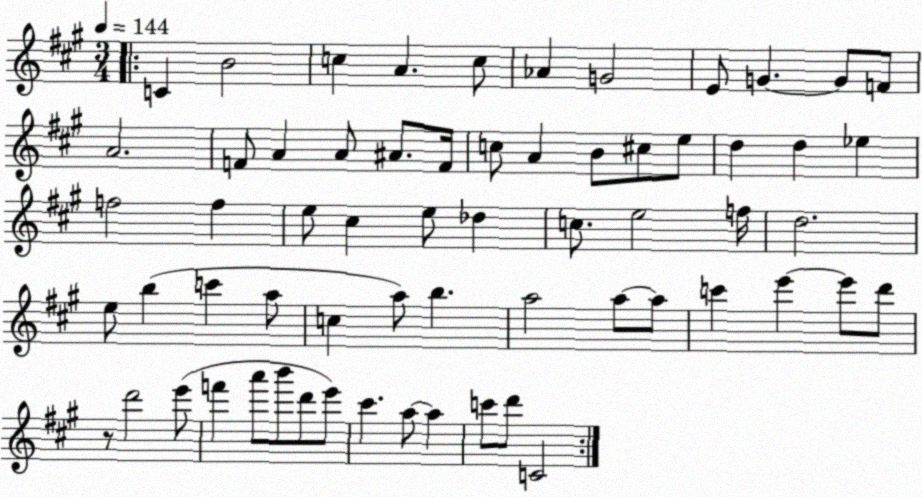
X:1
T:
M:3/4
L:1/8
Q:1/4=144
K:A
|: =C2 B4 | =c2 A3 =c | _A2 =G4 | E =G3- =G =F |
A6 | =F A2 A ^A3/2 =F/2 | =c A2 B ^c e | d2 d2 _e2 |
=f4 =f2 | e c2 e _d2 | =c3/2 e4 =f/2 | d6 |
e (b2 =c'2 a | =c2 a) b3 | a4 a- a | =c'2 e'2- e' d' |
z d'4 (e' | =f'2 a' b' d' e') | c'3 a- a2 | =c' d' =C4 :|